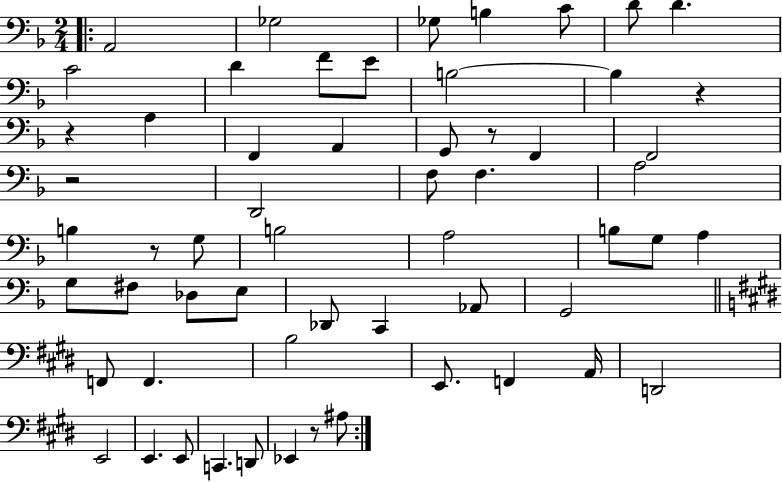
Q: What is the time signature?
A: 2/4